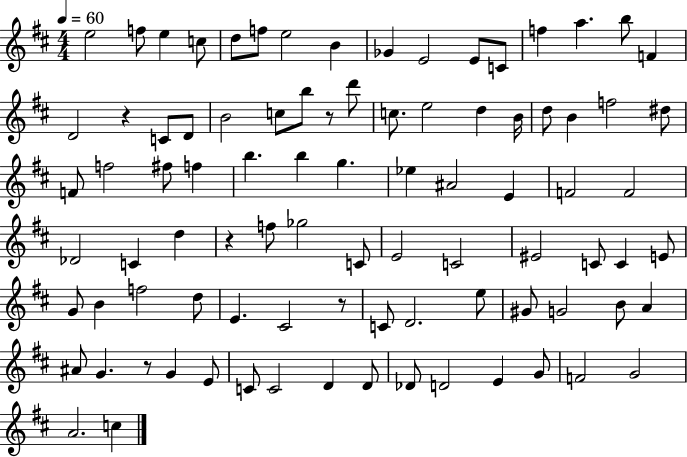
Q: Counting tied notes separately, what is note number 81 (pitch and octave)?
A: F4